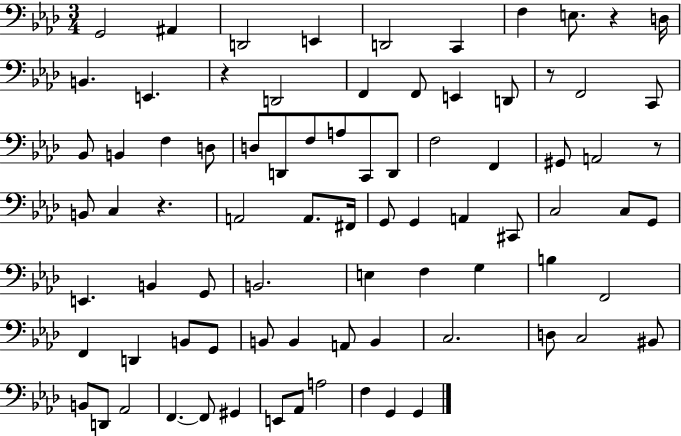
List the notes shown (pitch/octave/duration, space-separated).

G2/h A#2/q D2/h E2/q D2/h C2/q F3/q E3/e. R/q D3/s B2/q. E2/q. R/q D2/h F2/q F2/e E2/q D2/e R/e F2/h C2/e Bb2/e B2/q F3/q D3/e D3/e D2/e F3/e A3/e C2/e D2/e F3/h F2/q G#2/e A2/h R/e B2/e C3/q R/q. A2/h A2/e. F#2/s G2/e G2/q A2/q C#2/e C3/h C3/e G2/e E2/q. B2/q G2/e B2/h. E3/q F3/q G3/q B3/q F2/h F2/q D2/q B2/e G2/e B2/e B2/q A2/e B2/q C3/h. D3/e C3/h B#2/e B2/e D2/e Ab2/h F2/q. F2/e G#2/q E2/e Ab2/e A3/h F3/q G2/q G2/q